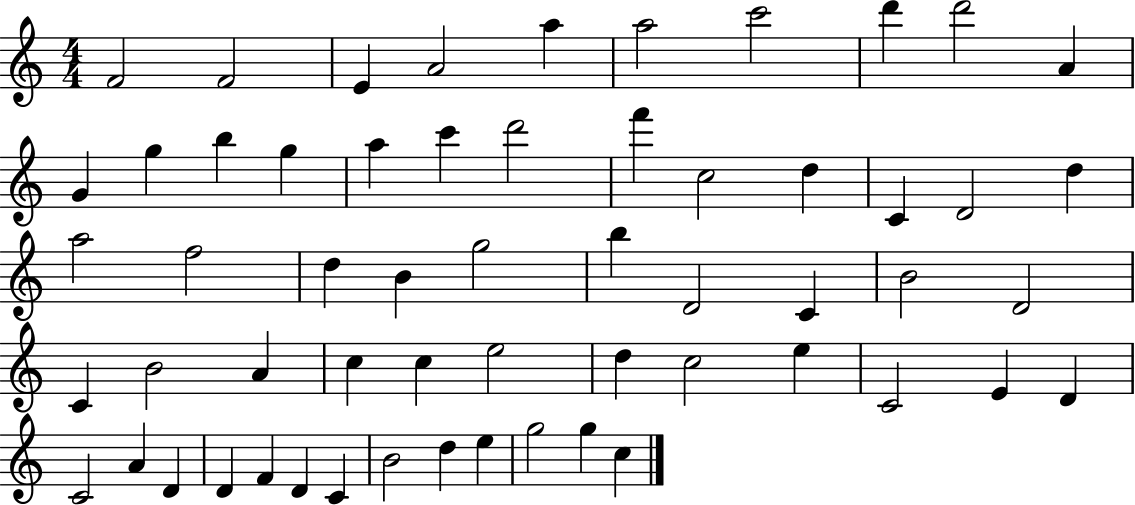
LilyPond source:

{
  \clef treble
  \numericTimeSignature
  \time 4/4
  \key c \major
  f'2 f'2 | e'4 a'2 a''4 | a''2 c'''2 | d'''4 d'''2 a'4 | \break g'4 g''4 b''4 g''4 | a''4 c'''4 d'''2 | f'''4 c''2 d''4 | c'4 d'2 d''4 | \break a''2 f''2 | d''4 b'4 g''2 | b''4 d'2 c'4 | b'2 d'2 | \break c'4 b'2 a'4 | c''4 c''4 e''2 | d''4 c''2 e''4 | c'2 e'4 d'4 | \break c'2 a'4 d'4 | d'4 f'4 d'4 c'4 | b'2 d''4 e''4 | g''2 g''4 c''4 | \break \bar "|."
}